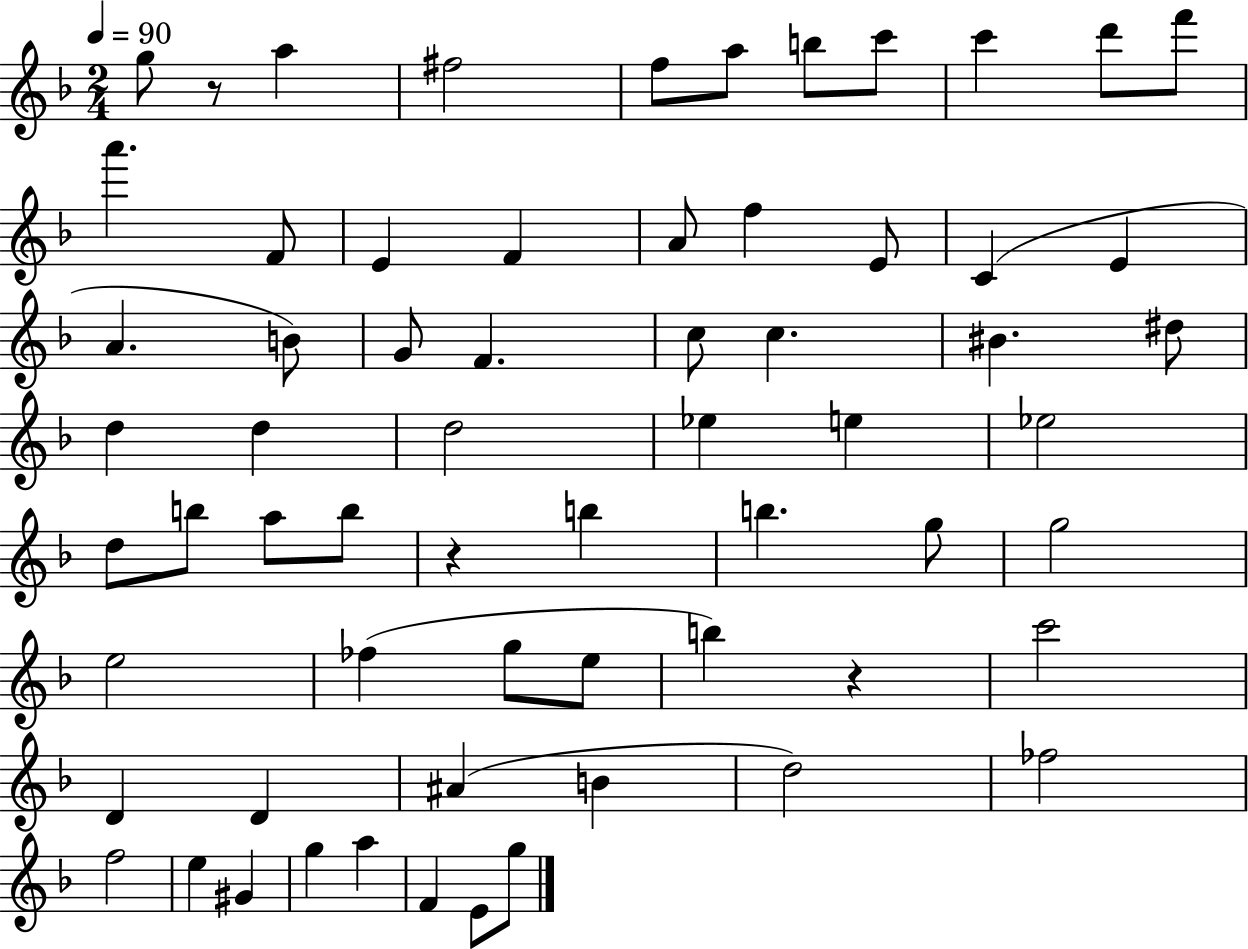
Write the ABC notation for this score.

X:1
T:
M:2/4
L:1/8
Q:1/4=90
K:F
g z a2 | ^f4 | f a =b c' | c'2 d' f' |
a'3 F | E2 F2 | A f2 E | (C2 E2 |
A3 =B) | G F3 | c c3 | ^B3 ^d |
d2 d2 | d4 | _e2 =e2 | _e4 |
d =b a =b | z2 =b2 | =b3 g | g4 |
e4 | (_f2 g e | =b2) z2 | c'4 |
D2 D2 | (^A2 =B2 | d4) | _f4 |
f4 | e2 ^G2 | g2 a2 | F2 E g |]